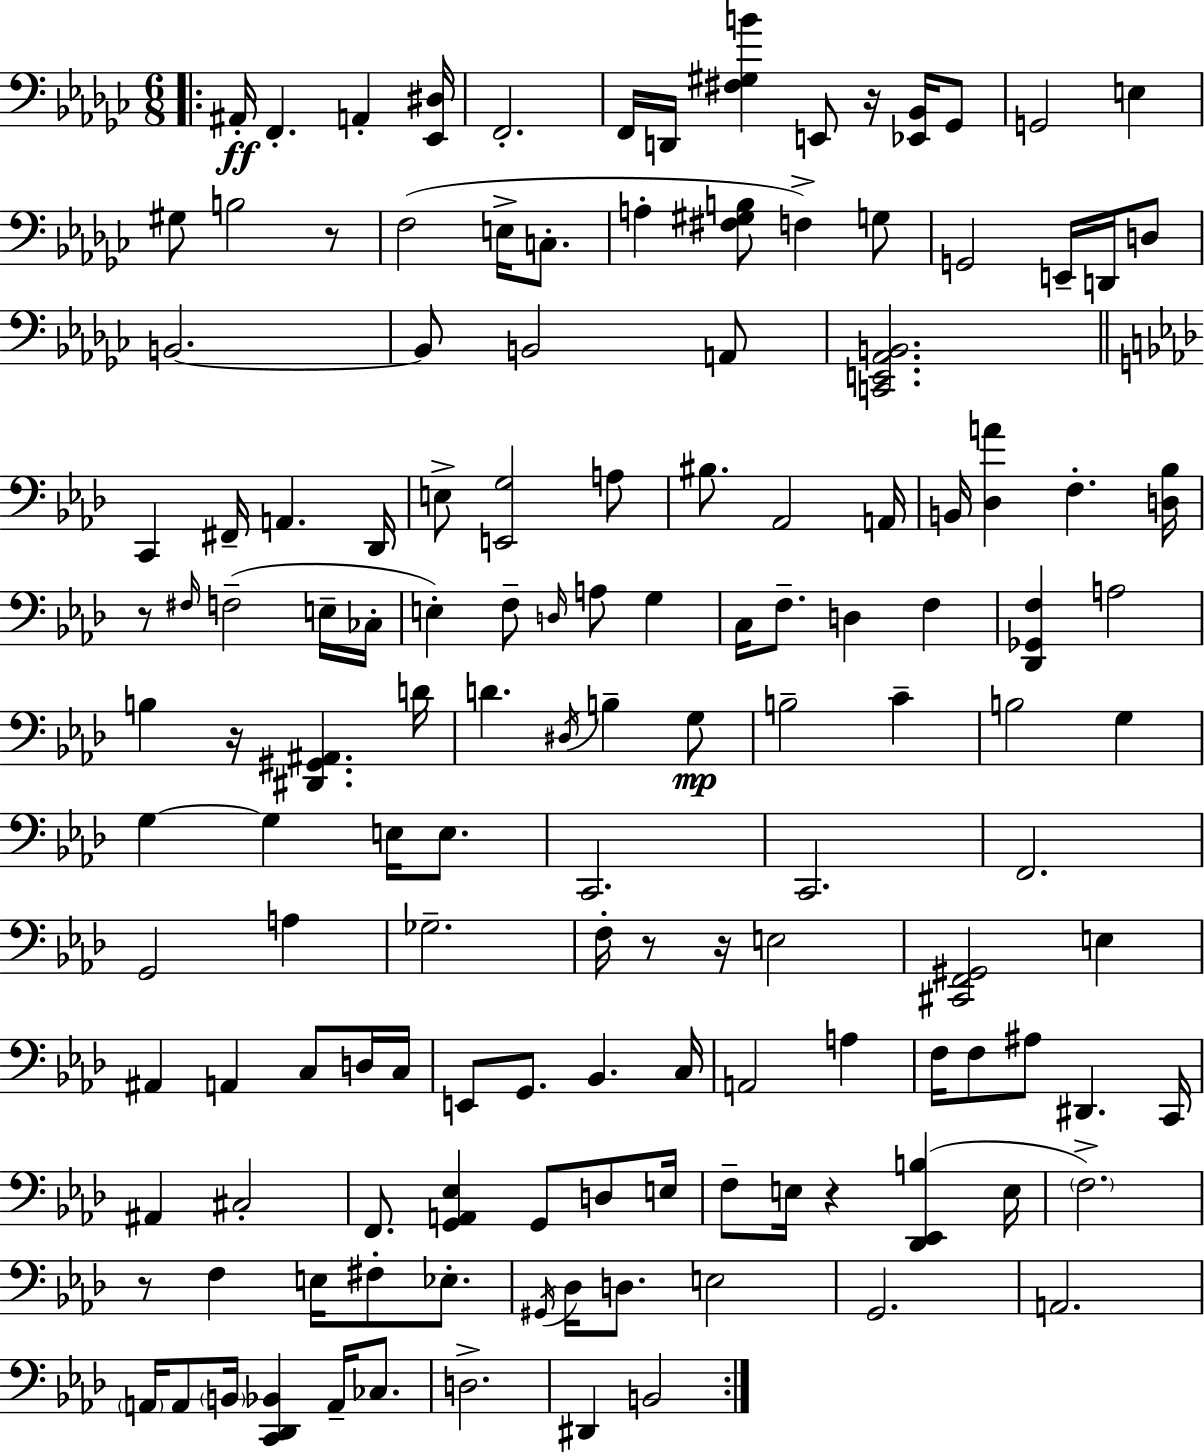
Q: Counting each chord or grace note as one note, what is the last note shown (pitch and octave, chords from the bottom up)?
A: B2